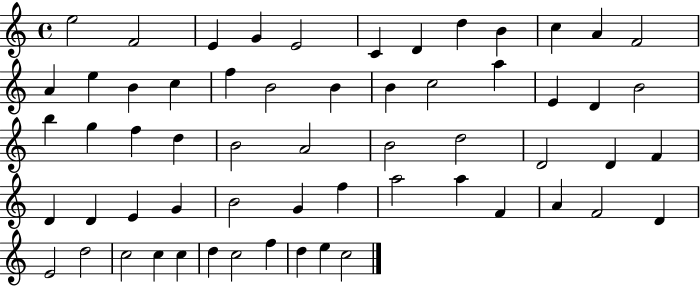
E5/h F4/h E4/q G4/q E4/h C4/q D4/q D5/q B4/q C5/q A4/q F4/h A4/q E5/q B4/q C5/q F5/q B4/h B4/q B4/q C5/h A5/q E4/q D4/q B4/h B5/q G5/q F5/q D5/q B4/h A4/h B4/h D5/h D4/h D4/q F4/q D4/q D4/q E4/q G4/q B4/h G4/q F5/q A5/h A5/q F4/q A4/q F4/h D4/q E4/h D5/h C5/h C5/q C5/q D5/q C5/h F5/q D5/q E5/q C5/h